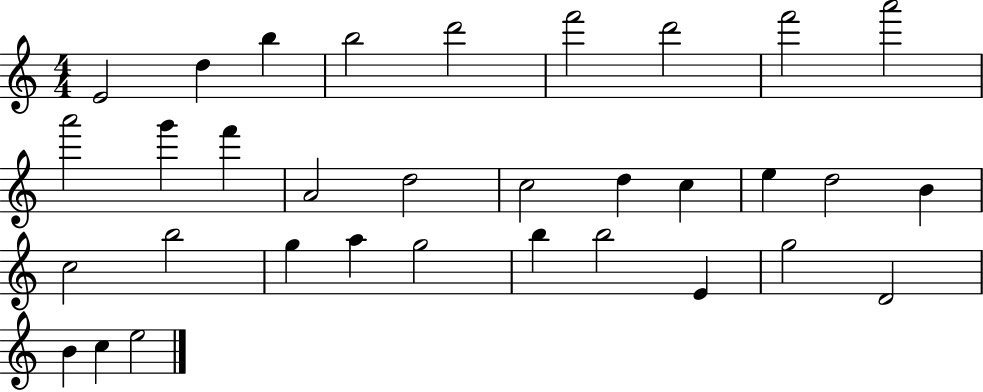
{
  \clef treble
  \numericTimeSignature
  \time 4/4
  \key c \major
  e'2 d''4 b''4 | b''2 d'''2 | f'''2 d'''2 | f'''2 a'''2 | \break a'''2 g'''4 f'''4 | a'2 d''2 | c''2 d''4 c''4 | e''4 d''2 b'4 | \break c''2 b''2 | g''4 a''4 g''2 | b''4 b''2 e'4 | g''2 d'2 | \break b'4 c''4 e''2 | \bar "|."
}